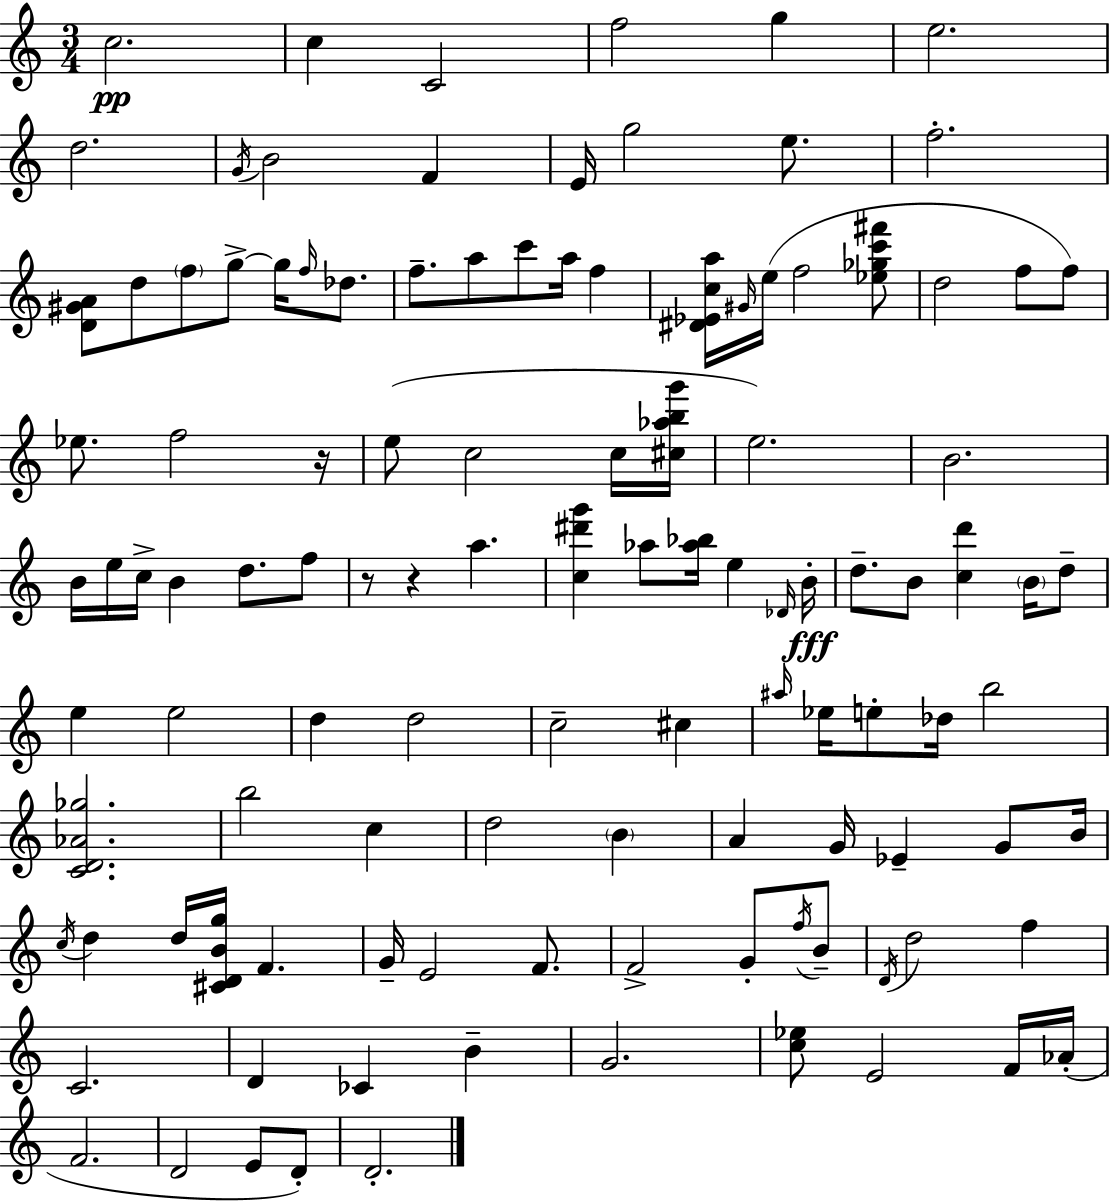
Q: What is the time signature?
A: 3/4